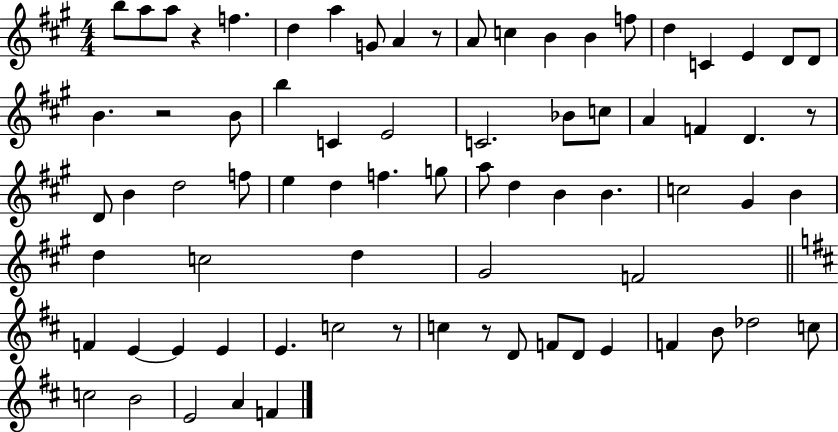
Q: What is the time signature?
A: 4/4